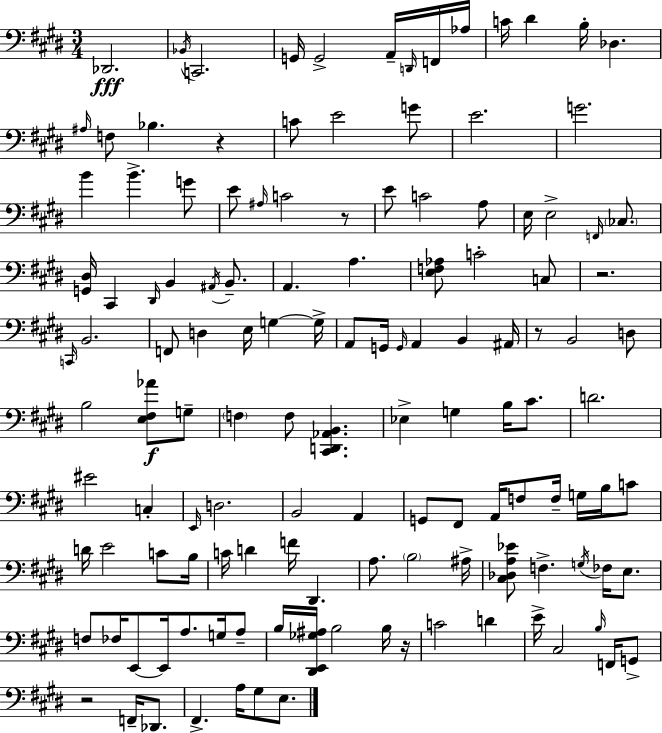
{
  \clef bass
  \numericTimeSignature
  \time 3/4
  \key e \major
  des,2.\fff | \acciaccatura { bes,16 } c,2. | g,16 g,2-> a,16-- \grace { d,16 } f,16 aes16 | c'16 dis'4 b16-. des4. | \break \grace { ais16 } f8 bes4. r4 | c'8 e'2 g'8 | e'2. | g'2. | \break b'4 b'4.-> g'8 | e'8 \grace { ais16 } c'2 r8 | e'8 c'2 a8 | e16 e2-> \grace { f,16 } \parenthesize ces8. | \break <g, dis>16 cis,4 \grace { dis,16 } b,4 \acciaccatura { ais,16 } b,8.-- | a,4. a4. | <e f aes>8 c'2-. c8 | r2. | \break \grace { c,16 } b,2. | f,8 d4 e16 g4~ g16-> | a,8 g,16 \grace { g,16 } a,4 b,4 ais,16 | r8 b,2 d8 | \break b2 <e fis aes'>8\f g8-- | \parenthesize f4 f8 <cis, d, aes, b,>4. | ees4-> g4 b16 cis'8. | d'2. | \break eis'2 c4-. | \grace { e,16 } d2. | b,2 a,4 | g,8 fis,8 a,16 f8 f16-- g16 b16 c'8 | \break d'16 e'2 c'8 b16 | c'16 d'4 f'16 dis,4. | a8. \parenthesize b2 ais16-> | <cis des a ees'>8 f4.-> \acciaccatura { g16 } fes16 e8. | \break f8 fes16 e,8~ e,16 a8. g16 a8-- | b16 <dis, e, ges ais>16 b2 b16 r16 | c'2 d'4 | e'16-> cis2 \grace { b16 } f,16 g,8-> | \break r2 f,16-- des,8. | fis,4.-> a16 gis8 e8. | \bar "|."
}